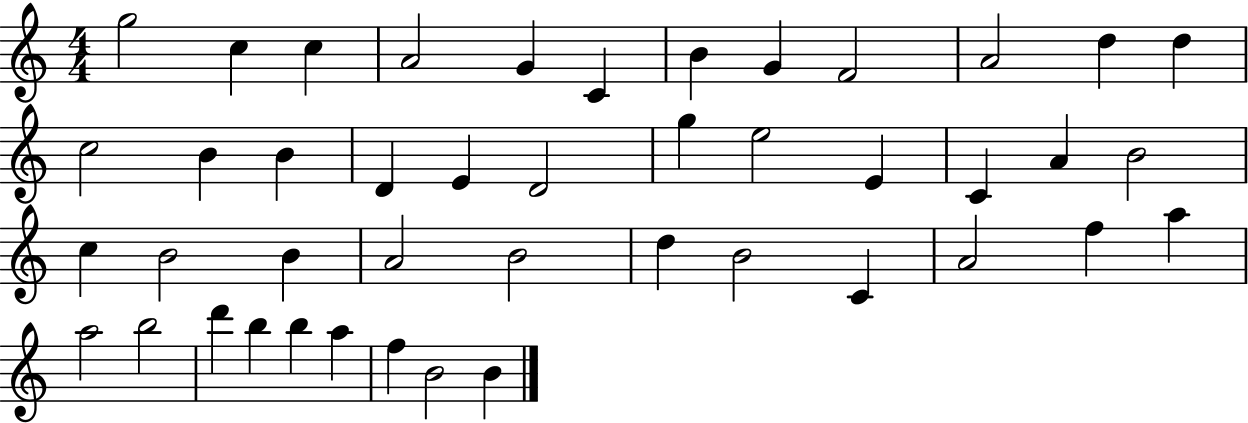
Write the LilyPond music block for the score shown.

{
  \clef treble
  \numericTimeSignature
  \time 4/4
  \key c \major
  g''2 c''4 c''4 | a'2 g'4 c'4 | b'4 g'4 f'2 | a'2 d''4 d''4 | \break c''2 b'4 b'4 | d'4 e'4 d'2 | g''4 e''2 e'4 | c'4 a'4 b'2 | \break c''4 b'2 b'4 | a'2 b'2 | d''4 b'2 c'4 | a'2 f''4 a''4 | \break a''2 b''2 | d'''4 b''4 b''4 a''4 | f''4 b'2 b'4 | \bar "|."
}